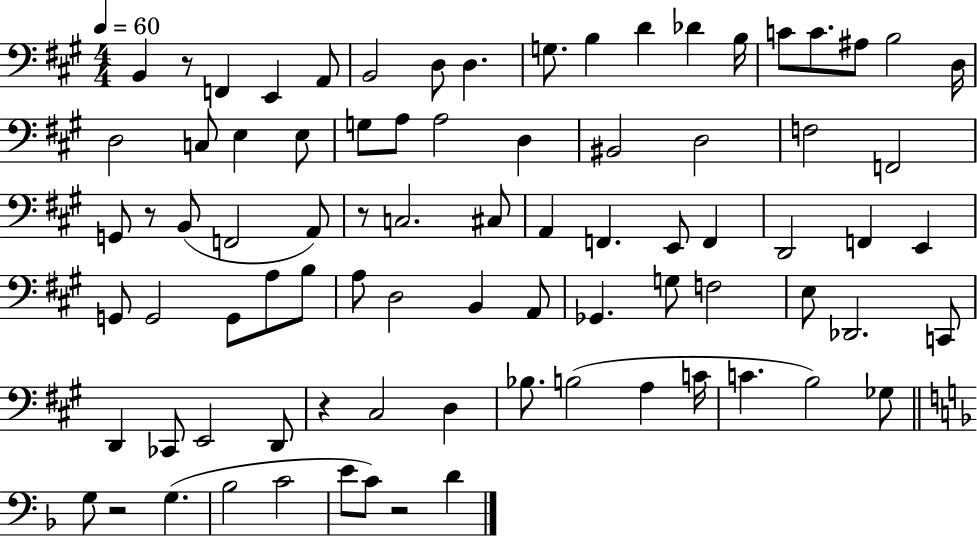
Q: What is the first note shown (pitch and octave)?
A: B2